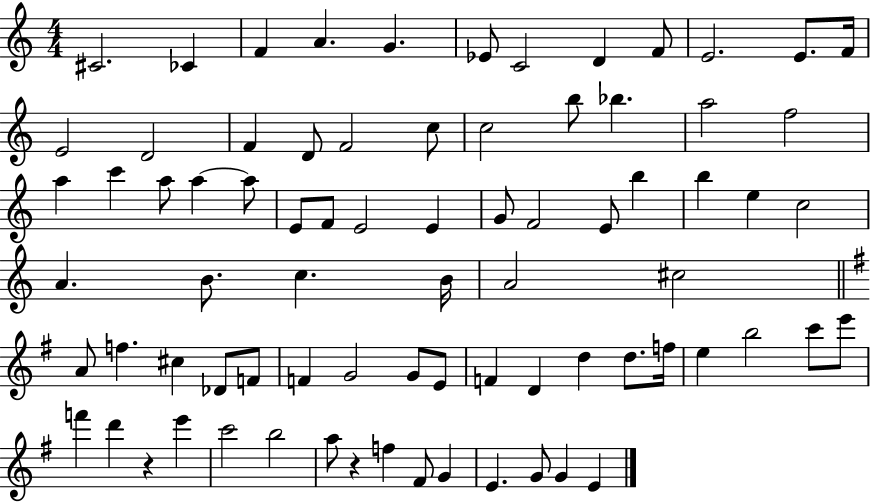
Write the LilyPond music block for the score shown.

{
  \clef treble
  \numericTimeSignature
  \time 4/4
  \key c \major
  cis'2. ces'4 | f'4 a'4. g'4. | ees'8 c'2 d'4 f'8 | e'2. e'8. f'16 | \break e'2 d'2 | f'4 d'8 f'2 c''8 | c''2 b''8 bes''4. | a''2 f''2 | \break a''4 c'''4 a''8 a''4~ a''8 | e'8 f'8 e'2 e'4 | g'8 f'2 e'8 b''4 | b''4 e''4 c''2 | \break a'4. b'8. c''4. b'16 | a'2 cis''2 | \bar "||" \break \key g \major a'8 f''4. cis''4 des'8 f'8 | f'4 g'2 g'8 e'8 | f'4 d'4 d''4 d''8. f''16 | e''4 b''2 c'''8 e'''8 | \break f'''4 d'''4 r4 e'''4 | c'''2 b''2 | a''8 r4 f''4 fis'8 g'4 | e'4. g'8 g'4 e'4 | \break \bar "|."
}